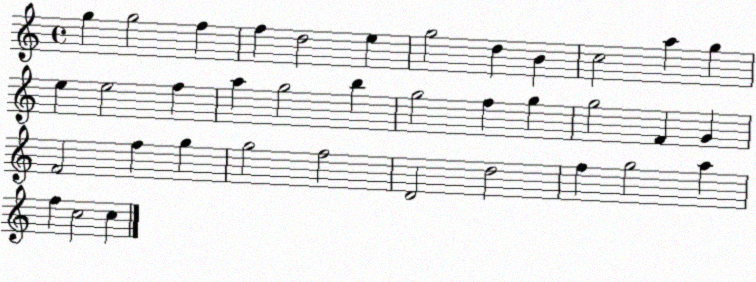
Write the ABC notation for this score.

X:1
T:
M:C
L:1/8
K:C
g2 g4 f2 | f2 d4 e2 | g4 d2 B2 | c4 a2 g2 |
e2 e4 f2 | a2 g4 b2 | g4 f2 g2 | g4 F2 G2 |
F4 f2 g2 | g4 f4 | D4 d4 | f2 g4 a2 |
f2 c4 c2 |]